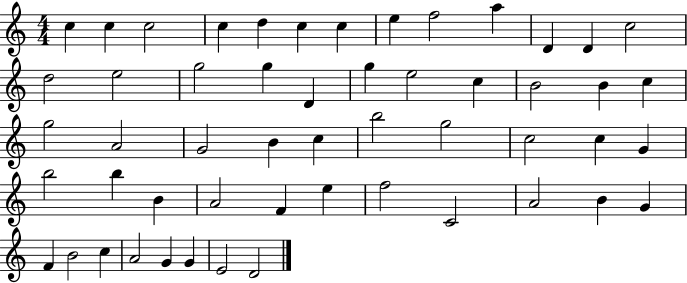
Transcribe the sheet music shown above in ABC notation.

X:1
T:
M:4/4
L:1/8
K:C
c2 c2 c4 | c2 d2 c2 c2 | e2 f4 a2 | D2 D2 c4 |
d4 e4 | g4 g2 D2 | g2 e4 c2 | B4 B2 c2 |
g4 A4 | G4 B2 c2 | b4 g4 | c4 c2 G2 |
b4 b2 B2 | A4 F2 e2 | f4 C4 | A4 B2 G2 |
F2 B4 c2 | A4 G2 G2 | E4 D4 |]